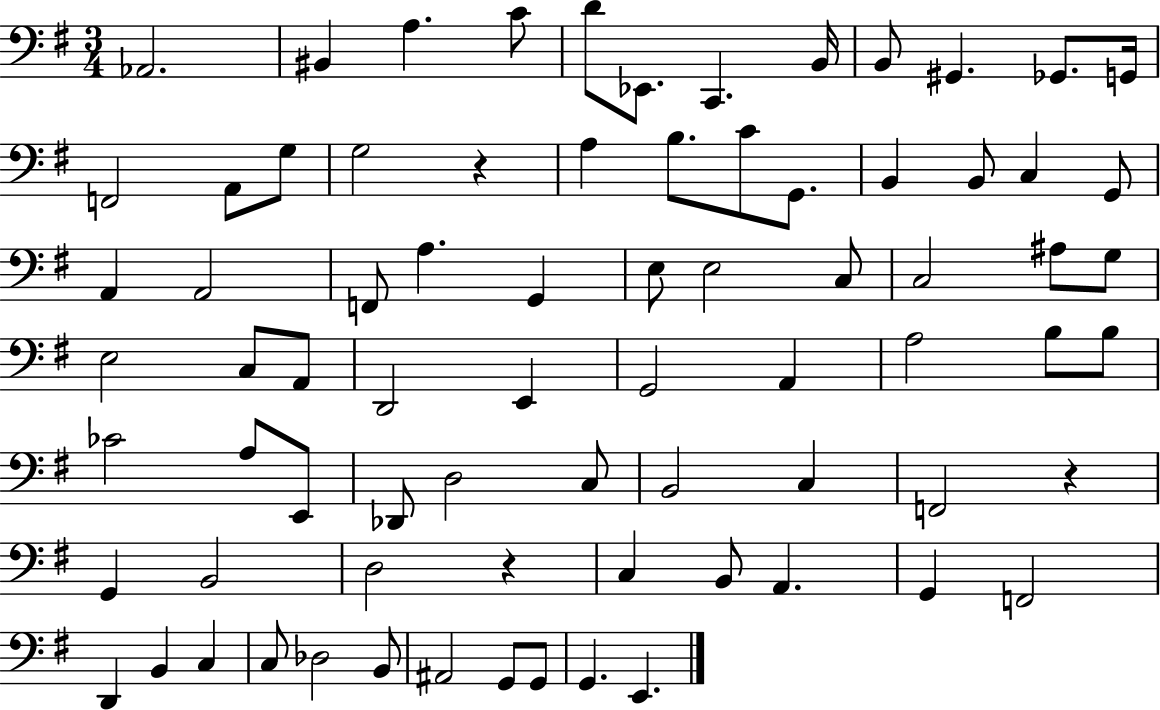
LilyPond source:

{
  \clef bass
  \numericTimeSignature
  \time 3/4
  \key g \major
  aes,2. | bis,4 a4. c'8 | d'8 ees,8. c,4. b,16 | b,8 gis,4. ges,8. g,16 | \break f,2 a,8 g8 | g2 r4 | a4 b8. c'8 g,8. | b,4 b,8 c4 g,8 | \break a,4 a,2 | f,8 a4. g,4 | e8 e2 c8 | c2 ais8 g8 | \break e2 c8 a,8 | d,2 e,4 | g,2 a,4 | a2 b8 b8 | \break ces'2 a8 e,8 | des,8 d2 c8 | b,2 c4 | f,2 r4 | \break g,4 b,2 | d2 r4 | c4 b,8 a,4. | g,4 f,2 | \break d,4 b,4 c4 | c8 des2 b,8 | ais,2 g,8 g,8 | g,4. e,4. | \break \bar "|."
}